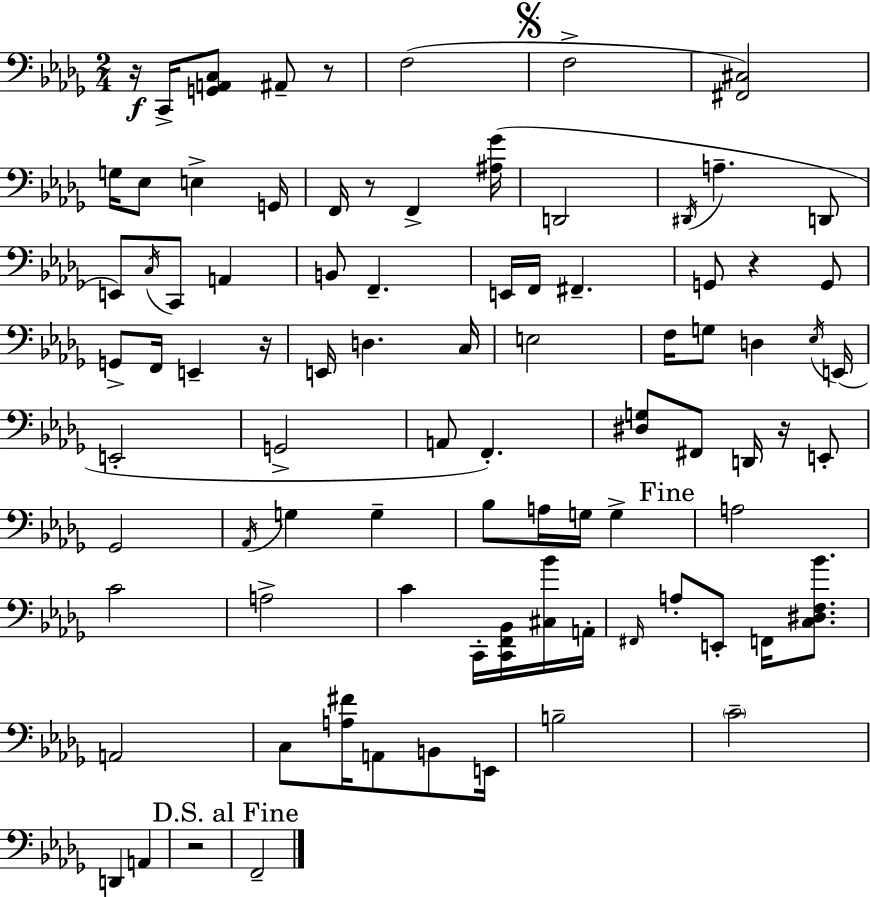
R/s C2/s [G2,A2,C3]/e A#2/e R/e F3/h F3/h [F#2,C#3]/h G3/s Eb3/e E3/q G2/s F2/s R/e F2/q [A#3,Gb4]/s D2/h {D#2/s} A3/q. D2/e E2/e {C3/s} C2/e A2/q B2/e F2/q. E2/s F2/s F#2/q. G2/e R/q G2/e G2/e F2/s E2/q R/s E2/s D3/q. C3/s E3/h F3/s G3/e D3/q {Eb3/s} E2/s E2/h G2/h A2/e F2/q. [D#3,G3]/e F#2/e D2/s R/s E2/e Gb2/h {Ab2/s} G3/q G3/q Bb3/e A3/s G3/s G3/q A3/h C4/h A3/h C4/q C2/s [C2,F2,Bb2]/s [C#3,Bb4]/s A2/s {F#2/s} A3/e E2/e F2/s [C3,D#3,F3,Bb4]/e. A2/h C3/e [A3,F#4]/s A2/e B2/e E2/s B3/h C4/h D2/q A2/q R/h F2/h